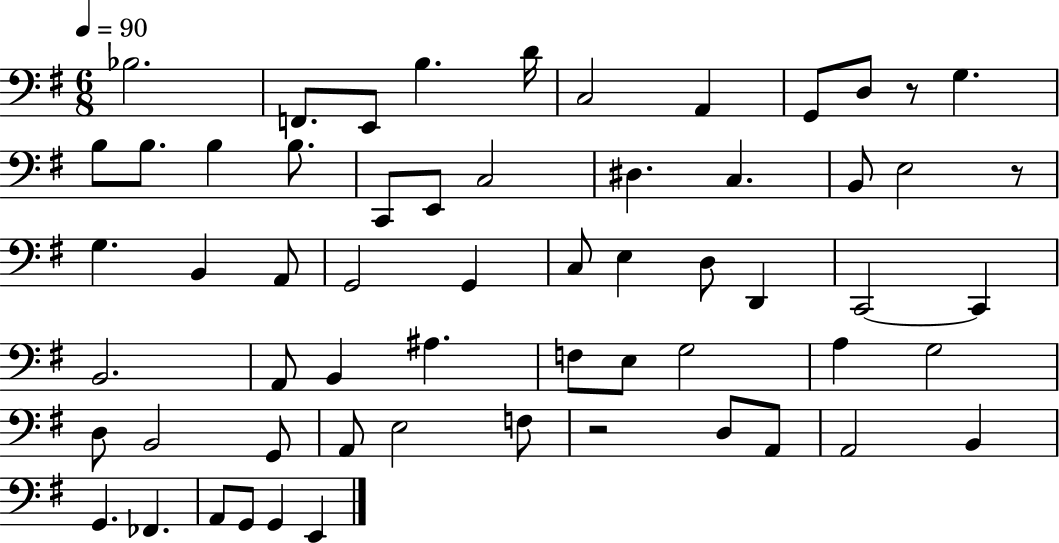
{
  \clef bass
  \numericTimeSignature
  \time 6/8
  \key g \major
  \tempo 4 = 90
  bes2. | f,8. e,8 b4. d'16 | c2 a,4 | g,8 d8 r8 g4. | \break b8 b8. b4 b8. | c,8 e,8 c2 | dis4. c4. | b,8 e2 r8 | \break g4. b,4 a,8 | g,2 g,4 | c8 e4 d8 d,4 | c,2~ c,4 | \break b,2. | a,8 b,4 ais4. | f8 e8 g2 | a4 g2 | \break d8 b,2 g,8 | a,8 e2 f8 | r2 d8 a,8 | a,2 b,4 | \break g,4. fes,4. | a,8 g,8 g,4 e,4 | \bar "|."
}